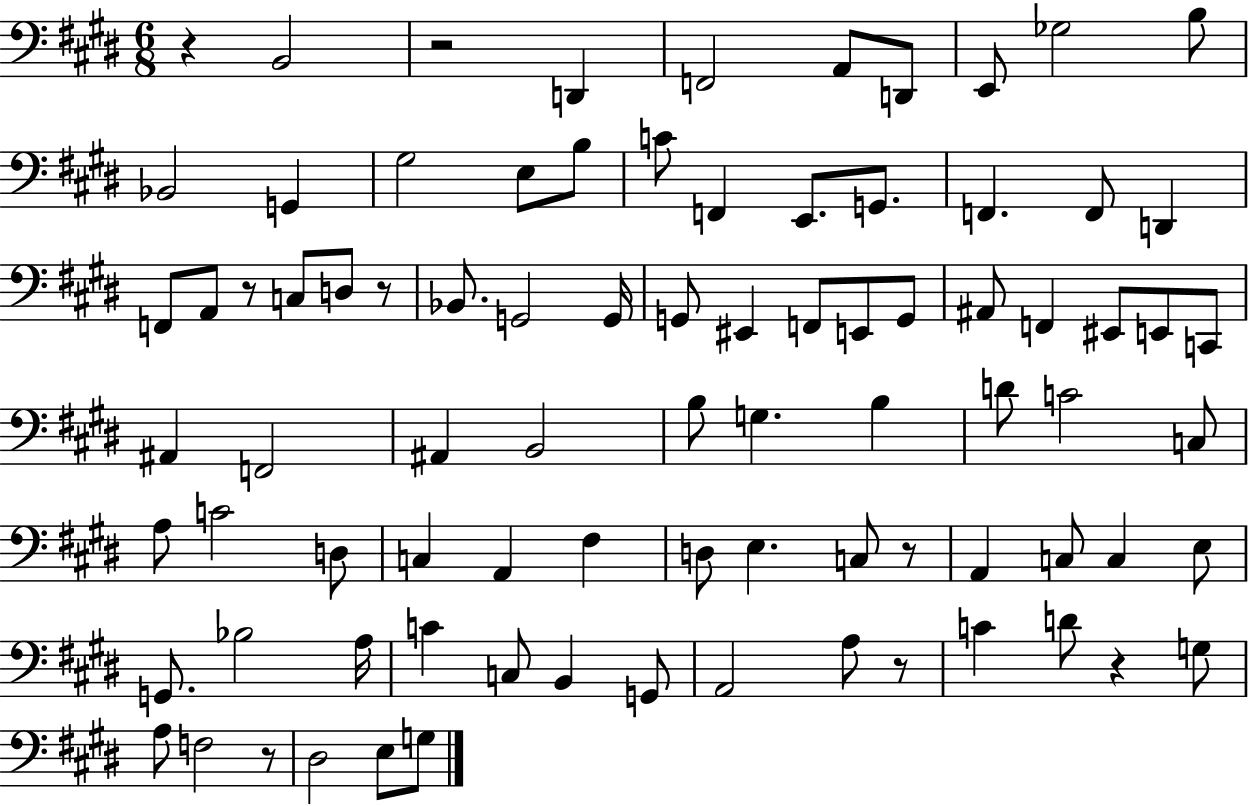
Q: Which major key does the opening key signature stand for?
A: E major